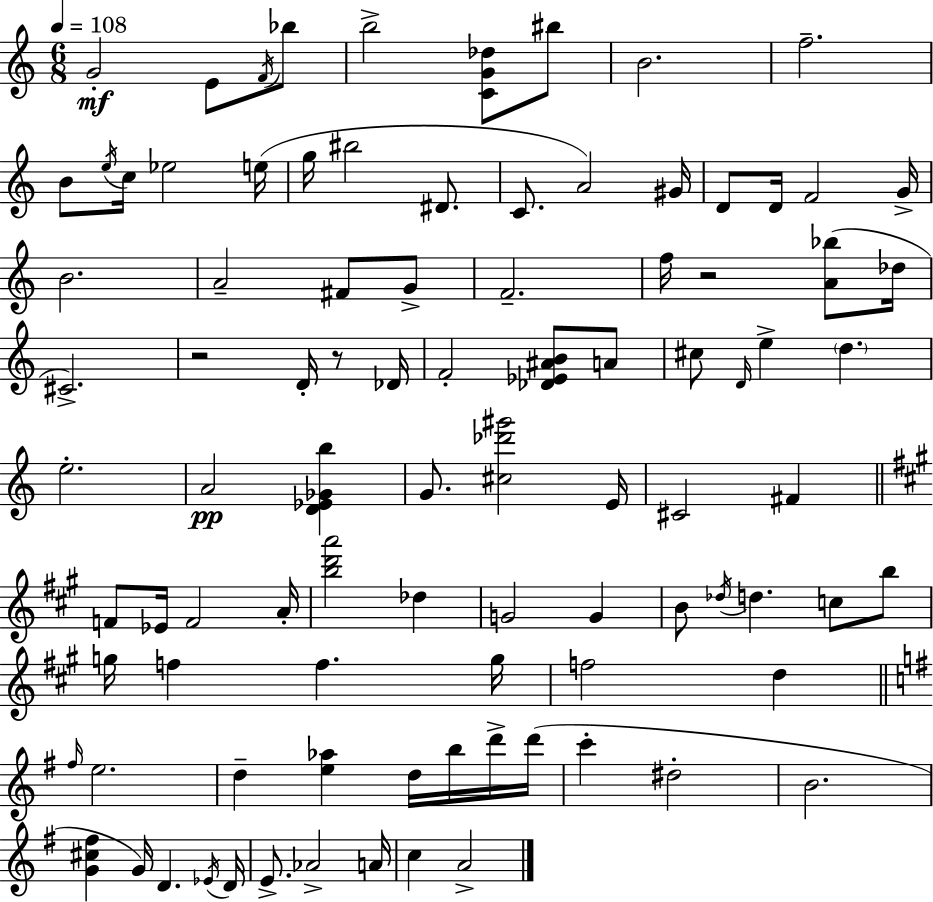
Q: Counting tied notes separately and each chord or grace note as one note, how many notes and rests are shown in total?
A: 93